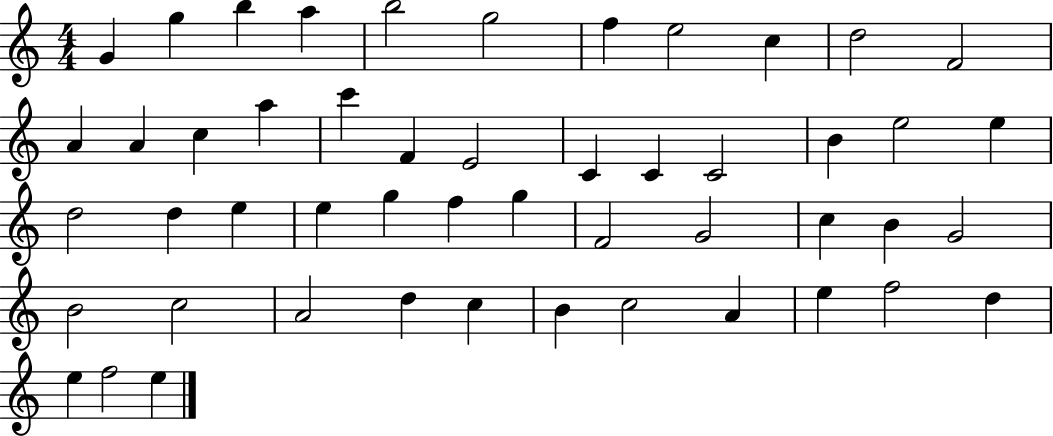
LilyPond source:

{
  \clef treble
  \numericTimeSignature
  \time 4/4
  \key c \major
  g'4 g''4 b''4 a''4 | b''2 g''2 | f''4 e''2 c''4 | d''2 f'2 | \break a'4 a'4 c''4 a''4 | c'''4 f'4 e'2 | c'4 c'4 c'2 | b'4 e''2 e''4 | \break d''2 d''4 e''4 | e''4 g''4 f''4 g''4 | f'2 g'2 | c''4 b'4 g'2 | \break b'2 c''2 | a'2 d''4 c''4 | b'4 c''2 a'4 | e''4 f''2 d''4 | \break e''4 f''2 e''4 | \bar "|."
}